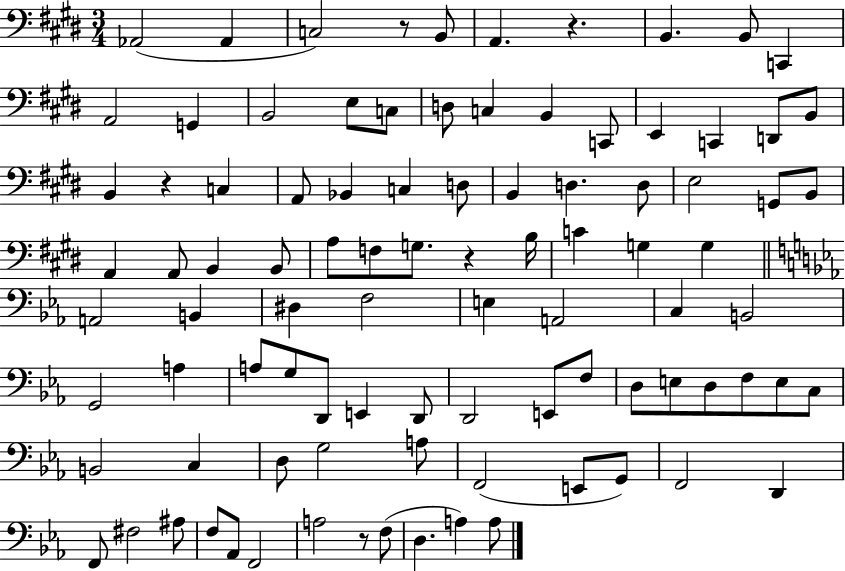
{
  \clef bass
  \numericTimeSignature
  \time 3/4
  \key e \major
  aes,2( aes,4 | c2) r8 b,8 | a,4. r4. | b,4. b,8 c,4 | \break a,2 g,4 | b,2 e8 c8 | d8 c4 b,4 c,8 | e,4 c,4 d,8 b,8 | \break b,4 r4 c4 | a,8 bes,4 c4 d8 | b,4 d4. d8 | e2 g,8 b,8 | \break a,4 a,8 b,4 b,8 | a8 f8 g8. r4 b16 | c'4 g4 g4 | \bar "||" \break \key ees \major a,2 b,4 | dis4 f2 | e4 a,2 | c4 b,2 | \break g,2 a4 | a8 g8 d,8 e,4 d,8 | d,2 e,8 f8 | d8 e8 d8 f8 e8 c8 | \break b,2 c4 | d8 g2 a8 | f,2( e,8 g,8) | f,2 d,4 | \break f,8 fis2 ais8 | f8 aes,8 f,2 | a2 r8 f8( | d4. a4) a8 | \break \bar "|."
}